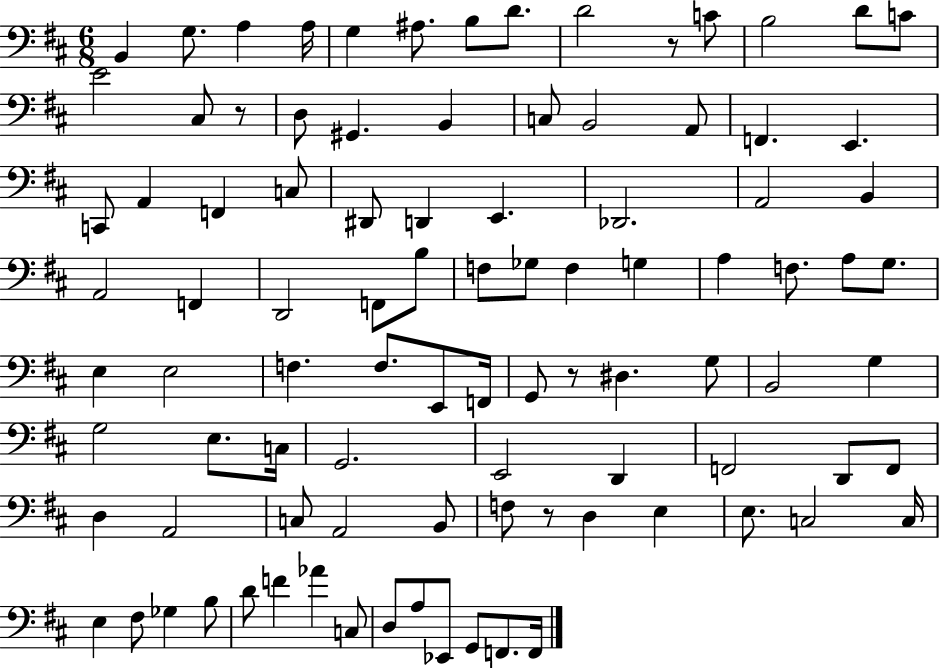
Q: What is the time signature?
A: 6/8